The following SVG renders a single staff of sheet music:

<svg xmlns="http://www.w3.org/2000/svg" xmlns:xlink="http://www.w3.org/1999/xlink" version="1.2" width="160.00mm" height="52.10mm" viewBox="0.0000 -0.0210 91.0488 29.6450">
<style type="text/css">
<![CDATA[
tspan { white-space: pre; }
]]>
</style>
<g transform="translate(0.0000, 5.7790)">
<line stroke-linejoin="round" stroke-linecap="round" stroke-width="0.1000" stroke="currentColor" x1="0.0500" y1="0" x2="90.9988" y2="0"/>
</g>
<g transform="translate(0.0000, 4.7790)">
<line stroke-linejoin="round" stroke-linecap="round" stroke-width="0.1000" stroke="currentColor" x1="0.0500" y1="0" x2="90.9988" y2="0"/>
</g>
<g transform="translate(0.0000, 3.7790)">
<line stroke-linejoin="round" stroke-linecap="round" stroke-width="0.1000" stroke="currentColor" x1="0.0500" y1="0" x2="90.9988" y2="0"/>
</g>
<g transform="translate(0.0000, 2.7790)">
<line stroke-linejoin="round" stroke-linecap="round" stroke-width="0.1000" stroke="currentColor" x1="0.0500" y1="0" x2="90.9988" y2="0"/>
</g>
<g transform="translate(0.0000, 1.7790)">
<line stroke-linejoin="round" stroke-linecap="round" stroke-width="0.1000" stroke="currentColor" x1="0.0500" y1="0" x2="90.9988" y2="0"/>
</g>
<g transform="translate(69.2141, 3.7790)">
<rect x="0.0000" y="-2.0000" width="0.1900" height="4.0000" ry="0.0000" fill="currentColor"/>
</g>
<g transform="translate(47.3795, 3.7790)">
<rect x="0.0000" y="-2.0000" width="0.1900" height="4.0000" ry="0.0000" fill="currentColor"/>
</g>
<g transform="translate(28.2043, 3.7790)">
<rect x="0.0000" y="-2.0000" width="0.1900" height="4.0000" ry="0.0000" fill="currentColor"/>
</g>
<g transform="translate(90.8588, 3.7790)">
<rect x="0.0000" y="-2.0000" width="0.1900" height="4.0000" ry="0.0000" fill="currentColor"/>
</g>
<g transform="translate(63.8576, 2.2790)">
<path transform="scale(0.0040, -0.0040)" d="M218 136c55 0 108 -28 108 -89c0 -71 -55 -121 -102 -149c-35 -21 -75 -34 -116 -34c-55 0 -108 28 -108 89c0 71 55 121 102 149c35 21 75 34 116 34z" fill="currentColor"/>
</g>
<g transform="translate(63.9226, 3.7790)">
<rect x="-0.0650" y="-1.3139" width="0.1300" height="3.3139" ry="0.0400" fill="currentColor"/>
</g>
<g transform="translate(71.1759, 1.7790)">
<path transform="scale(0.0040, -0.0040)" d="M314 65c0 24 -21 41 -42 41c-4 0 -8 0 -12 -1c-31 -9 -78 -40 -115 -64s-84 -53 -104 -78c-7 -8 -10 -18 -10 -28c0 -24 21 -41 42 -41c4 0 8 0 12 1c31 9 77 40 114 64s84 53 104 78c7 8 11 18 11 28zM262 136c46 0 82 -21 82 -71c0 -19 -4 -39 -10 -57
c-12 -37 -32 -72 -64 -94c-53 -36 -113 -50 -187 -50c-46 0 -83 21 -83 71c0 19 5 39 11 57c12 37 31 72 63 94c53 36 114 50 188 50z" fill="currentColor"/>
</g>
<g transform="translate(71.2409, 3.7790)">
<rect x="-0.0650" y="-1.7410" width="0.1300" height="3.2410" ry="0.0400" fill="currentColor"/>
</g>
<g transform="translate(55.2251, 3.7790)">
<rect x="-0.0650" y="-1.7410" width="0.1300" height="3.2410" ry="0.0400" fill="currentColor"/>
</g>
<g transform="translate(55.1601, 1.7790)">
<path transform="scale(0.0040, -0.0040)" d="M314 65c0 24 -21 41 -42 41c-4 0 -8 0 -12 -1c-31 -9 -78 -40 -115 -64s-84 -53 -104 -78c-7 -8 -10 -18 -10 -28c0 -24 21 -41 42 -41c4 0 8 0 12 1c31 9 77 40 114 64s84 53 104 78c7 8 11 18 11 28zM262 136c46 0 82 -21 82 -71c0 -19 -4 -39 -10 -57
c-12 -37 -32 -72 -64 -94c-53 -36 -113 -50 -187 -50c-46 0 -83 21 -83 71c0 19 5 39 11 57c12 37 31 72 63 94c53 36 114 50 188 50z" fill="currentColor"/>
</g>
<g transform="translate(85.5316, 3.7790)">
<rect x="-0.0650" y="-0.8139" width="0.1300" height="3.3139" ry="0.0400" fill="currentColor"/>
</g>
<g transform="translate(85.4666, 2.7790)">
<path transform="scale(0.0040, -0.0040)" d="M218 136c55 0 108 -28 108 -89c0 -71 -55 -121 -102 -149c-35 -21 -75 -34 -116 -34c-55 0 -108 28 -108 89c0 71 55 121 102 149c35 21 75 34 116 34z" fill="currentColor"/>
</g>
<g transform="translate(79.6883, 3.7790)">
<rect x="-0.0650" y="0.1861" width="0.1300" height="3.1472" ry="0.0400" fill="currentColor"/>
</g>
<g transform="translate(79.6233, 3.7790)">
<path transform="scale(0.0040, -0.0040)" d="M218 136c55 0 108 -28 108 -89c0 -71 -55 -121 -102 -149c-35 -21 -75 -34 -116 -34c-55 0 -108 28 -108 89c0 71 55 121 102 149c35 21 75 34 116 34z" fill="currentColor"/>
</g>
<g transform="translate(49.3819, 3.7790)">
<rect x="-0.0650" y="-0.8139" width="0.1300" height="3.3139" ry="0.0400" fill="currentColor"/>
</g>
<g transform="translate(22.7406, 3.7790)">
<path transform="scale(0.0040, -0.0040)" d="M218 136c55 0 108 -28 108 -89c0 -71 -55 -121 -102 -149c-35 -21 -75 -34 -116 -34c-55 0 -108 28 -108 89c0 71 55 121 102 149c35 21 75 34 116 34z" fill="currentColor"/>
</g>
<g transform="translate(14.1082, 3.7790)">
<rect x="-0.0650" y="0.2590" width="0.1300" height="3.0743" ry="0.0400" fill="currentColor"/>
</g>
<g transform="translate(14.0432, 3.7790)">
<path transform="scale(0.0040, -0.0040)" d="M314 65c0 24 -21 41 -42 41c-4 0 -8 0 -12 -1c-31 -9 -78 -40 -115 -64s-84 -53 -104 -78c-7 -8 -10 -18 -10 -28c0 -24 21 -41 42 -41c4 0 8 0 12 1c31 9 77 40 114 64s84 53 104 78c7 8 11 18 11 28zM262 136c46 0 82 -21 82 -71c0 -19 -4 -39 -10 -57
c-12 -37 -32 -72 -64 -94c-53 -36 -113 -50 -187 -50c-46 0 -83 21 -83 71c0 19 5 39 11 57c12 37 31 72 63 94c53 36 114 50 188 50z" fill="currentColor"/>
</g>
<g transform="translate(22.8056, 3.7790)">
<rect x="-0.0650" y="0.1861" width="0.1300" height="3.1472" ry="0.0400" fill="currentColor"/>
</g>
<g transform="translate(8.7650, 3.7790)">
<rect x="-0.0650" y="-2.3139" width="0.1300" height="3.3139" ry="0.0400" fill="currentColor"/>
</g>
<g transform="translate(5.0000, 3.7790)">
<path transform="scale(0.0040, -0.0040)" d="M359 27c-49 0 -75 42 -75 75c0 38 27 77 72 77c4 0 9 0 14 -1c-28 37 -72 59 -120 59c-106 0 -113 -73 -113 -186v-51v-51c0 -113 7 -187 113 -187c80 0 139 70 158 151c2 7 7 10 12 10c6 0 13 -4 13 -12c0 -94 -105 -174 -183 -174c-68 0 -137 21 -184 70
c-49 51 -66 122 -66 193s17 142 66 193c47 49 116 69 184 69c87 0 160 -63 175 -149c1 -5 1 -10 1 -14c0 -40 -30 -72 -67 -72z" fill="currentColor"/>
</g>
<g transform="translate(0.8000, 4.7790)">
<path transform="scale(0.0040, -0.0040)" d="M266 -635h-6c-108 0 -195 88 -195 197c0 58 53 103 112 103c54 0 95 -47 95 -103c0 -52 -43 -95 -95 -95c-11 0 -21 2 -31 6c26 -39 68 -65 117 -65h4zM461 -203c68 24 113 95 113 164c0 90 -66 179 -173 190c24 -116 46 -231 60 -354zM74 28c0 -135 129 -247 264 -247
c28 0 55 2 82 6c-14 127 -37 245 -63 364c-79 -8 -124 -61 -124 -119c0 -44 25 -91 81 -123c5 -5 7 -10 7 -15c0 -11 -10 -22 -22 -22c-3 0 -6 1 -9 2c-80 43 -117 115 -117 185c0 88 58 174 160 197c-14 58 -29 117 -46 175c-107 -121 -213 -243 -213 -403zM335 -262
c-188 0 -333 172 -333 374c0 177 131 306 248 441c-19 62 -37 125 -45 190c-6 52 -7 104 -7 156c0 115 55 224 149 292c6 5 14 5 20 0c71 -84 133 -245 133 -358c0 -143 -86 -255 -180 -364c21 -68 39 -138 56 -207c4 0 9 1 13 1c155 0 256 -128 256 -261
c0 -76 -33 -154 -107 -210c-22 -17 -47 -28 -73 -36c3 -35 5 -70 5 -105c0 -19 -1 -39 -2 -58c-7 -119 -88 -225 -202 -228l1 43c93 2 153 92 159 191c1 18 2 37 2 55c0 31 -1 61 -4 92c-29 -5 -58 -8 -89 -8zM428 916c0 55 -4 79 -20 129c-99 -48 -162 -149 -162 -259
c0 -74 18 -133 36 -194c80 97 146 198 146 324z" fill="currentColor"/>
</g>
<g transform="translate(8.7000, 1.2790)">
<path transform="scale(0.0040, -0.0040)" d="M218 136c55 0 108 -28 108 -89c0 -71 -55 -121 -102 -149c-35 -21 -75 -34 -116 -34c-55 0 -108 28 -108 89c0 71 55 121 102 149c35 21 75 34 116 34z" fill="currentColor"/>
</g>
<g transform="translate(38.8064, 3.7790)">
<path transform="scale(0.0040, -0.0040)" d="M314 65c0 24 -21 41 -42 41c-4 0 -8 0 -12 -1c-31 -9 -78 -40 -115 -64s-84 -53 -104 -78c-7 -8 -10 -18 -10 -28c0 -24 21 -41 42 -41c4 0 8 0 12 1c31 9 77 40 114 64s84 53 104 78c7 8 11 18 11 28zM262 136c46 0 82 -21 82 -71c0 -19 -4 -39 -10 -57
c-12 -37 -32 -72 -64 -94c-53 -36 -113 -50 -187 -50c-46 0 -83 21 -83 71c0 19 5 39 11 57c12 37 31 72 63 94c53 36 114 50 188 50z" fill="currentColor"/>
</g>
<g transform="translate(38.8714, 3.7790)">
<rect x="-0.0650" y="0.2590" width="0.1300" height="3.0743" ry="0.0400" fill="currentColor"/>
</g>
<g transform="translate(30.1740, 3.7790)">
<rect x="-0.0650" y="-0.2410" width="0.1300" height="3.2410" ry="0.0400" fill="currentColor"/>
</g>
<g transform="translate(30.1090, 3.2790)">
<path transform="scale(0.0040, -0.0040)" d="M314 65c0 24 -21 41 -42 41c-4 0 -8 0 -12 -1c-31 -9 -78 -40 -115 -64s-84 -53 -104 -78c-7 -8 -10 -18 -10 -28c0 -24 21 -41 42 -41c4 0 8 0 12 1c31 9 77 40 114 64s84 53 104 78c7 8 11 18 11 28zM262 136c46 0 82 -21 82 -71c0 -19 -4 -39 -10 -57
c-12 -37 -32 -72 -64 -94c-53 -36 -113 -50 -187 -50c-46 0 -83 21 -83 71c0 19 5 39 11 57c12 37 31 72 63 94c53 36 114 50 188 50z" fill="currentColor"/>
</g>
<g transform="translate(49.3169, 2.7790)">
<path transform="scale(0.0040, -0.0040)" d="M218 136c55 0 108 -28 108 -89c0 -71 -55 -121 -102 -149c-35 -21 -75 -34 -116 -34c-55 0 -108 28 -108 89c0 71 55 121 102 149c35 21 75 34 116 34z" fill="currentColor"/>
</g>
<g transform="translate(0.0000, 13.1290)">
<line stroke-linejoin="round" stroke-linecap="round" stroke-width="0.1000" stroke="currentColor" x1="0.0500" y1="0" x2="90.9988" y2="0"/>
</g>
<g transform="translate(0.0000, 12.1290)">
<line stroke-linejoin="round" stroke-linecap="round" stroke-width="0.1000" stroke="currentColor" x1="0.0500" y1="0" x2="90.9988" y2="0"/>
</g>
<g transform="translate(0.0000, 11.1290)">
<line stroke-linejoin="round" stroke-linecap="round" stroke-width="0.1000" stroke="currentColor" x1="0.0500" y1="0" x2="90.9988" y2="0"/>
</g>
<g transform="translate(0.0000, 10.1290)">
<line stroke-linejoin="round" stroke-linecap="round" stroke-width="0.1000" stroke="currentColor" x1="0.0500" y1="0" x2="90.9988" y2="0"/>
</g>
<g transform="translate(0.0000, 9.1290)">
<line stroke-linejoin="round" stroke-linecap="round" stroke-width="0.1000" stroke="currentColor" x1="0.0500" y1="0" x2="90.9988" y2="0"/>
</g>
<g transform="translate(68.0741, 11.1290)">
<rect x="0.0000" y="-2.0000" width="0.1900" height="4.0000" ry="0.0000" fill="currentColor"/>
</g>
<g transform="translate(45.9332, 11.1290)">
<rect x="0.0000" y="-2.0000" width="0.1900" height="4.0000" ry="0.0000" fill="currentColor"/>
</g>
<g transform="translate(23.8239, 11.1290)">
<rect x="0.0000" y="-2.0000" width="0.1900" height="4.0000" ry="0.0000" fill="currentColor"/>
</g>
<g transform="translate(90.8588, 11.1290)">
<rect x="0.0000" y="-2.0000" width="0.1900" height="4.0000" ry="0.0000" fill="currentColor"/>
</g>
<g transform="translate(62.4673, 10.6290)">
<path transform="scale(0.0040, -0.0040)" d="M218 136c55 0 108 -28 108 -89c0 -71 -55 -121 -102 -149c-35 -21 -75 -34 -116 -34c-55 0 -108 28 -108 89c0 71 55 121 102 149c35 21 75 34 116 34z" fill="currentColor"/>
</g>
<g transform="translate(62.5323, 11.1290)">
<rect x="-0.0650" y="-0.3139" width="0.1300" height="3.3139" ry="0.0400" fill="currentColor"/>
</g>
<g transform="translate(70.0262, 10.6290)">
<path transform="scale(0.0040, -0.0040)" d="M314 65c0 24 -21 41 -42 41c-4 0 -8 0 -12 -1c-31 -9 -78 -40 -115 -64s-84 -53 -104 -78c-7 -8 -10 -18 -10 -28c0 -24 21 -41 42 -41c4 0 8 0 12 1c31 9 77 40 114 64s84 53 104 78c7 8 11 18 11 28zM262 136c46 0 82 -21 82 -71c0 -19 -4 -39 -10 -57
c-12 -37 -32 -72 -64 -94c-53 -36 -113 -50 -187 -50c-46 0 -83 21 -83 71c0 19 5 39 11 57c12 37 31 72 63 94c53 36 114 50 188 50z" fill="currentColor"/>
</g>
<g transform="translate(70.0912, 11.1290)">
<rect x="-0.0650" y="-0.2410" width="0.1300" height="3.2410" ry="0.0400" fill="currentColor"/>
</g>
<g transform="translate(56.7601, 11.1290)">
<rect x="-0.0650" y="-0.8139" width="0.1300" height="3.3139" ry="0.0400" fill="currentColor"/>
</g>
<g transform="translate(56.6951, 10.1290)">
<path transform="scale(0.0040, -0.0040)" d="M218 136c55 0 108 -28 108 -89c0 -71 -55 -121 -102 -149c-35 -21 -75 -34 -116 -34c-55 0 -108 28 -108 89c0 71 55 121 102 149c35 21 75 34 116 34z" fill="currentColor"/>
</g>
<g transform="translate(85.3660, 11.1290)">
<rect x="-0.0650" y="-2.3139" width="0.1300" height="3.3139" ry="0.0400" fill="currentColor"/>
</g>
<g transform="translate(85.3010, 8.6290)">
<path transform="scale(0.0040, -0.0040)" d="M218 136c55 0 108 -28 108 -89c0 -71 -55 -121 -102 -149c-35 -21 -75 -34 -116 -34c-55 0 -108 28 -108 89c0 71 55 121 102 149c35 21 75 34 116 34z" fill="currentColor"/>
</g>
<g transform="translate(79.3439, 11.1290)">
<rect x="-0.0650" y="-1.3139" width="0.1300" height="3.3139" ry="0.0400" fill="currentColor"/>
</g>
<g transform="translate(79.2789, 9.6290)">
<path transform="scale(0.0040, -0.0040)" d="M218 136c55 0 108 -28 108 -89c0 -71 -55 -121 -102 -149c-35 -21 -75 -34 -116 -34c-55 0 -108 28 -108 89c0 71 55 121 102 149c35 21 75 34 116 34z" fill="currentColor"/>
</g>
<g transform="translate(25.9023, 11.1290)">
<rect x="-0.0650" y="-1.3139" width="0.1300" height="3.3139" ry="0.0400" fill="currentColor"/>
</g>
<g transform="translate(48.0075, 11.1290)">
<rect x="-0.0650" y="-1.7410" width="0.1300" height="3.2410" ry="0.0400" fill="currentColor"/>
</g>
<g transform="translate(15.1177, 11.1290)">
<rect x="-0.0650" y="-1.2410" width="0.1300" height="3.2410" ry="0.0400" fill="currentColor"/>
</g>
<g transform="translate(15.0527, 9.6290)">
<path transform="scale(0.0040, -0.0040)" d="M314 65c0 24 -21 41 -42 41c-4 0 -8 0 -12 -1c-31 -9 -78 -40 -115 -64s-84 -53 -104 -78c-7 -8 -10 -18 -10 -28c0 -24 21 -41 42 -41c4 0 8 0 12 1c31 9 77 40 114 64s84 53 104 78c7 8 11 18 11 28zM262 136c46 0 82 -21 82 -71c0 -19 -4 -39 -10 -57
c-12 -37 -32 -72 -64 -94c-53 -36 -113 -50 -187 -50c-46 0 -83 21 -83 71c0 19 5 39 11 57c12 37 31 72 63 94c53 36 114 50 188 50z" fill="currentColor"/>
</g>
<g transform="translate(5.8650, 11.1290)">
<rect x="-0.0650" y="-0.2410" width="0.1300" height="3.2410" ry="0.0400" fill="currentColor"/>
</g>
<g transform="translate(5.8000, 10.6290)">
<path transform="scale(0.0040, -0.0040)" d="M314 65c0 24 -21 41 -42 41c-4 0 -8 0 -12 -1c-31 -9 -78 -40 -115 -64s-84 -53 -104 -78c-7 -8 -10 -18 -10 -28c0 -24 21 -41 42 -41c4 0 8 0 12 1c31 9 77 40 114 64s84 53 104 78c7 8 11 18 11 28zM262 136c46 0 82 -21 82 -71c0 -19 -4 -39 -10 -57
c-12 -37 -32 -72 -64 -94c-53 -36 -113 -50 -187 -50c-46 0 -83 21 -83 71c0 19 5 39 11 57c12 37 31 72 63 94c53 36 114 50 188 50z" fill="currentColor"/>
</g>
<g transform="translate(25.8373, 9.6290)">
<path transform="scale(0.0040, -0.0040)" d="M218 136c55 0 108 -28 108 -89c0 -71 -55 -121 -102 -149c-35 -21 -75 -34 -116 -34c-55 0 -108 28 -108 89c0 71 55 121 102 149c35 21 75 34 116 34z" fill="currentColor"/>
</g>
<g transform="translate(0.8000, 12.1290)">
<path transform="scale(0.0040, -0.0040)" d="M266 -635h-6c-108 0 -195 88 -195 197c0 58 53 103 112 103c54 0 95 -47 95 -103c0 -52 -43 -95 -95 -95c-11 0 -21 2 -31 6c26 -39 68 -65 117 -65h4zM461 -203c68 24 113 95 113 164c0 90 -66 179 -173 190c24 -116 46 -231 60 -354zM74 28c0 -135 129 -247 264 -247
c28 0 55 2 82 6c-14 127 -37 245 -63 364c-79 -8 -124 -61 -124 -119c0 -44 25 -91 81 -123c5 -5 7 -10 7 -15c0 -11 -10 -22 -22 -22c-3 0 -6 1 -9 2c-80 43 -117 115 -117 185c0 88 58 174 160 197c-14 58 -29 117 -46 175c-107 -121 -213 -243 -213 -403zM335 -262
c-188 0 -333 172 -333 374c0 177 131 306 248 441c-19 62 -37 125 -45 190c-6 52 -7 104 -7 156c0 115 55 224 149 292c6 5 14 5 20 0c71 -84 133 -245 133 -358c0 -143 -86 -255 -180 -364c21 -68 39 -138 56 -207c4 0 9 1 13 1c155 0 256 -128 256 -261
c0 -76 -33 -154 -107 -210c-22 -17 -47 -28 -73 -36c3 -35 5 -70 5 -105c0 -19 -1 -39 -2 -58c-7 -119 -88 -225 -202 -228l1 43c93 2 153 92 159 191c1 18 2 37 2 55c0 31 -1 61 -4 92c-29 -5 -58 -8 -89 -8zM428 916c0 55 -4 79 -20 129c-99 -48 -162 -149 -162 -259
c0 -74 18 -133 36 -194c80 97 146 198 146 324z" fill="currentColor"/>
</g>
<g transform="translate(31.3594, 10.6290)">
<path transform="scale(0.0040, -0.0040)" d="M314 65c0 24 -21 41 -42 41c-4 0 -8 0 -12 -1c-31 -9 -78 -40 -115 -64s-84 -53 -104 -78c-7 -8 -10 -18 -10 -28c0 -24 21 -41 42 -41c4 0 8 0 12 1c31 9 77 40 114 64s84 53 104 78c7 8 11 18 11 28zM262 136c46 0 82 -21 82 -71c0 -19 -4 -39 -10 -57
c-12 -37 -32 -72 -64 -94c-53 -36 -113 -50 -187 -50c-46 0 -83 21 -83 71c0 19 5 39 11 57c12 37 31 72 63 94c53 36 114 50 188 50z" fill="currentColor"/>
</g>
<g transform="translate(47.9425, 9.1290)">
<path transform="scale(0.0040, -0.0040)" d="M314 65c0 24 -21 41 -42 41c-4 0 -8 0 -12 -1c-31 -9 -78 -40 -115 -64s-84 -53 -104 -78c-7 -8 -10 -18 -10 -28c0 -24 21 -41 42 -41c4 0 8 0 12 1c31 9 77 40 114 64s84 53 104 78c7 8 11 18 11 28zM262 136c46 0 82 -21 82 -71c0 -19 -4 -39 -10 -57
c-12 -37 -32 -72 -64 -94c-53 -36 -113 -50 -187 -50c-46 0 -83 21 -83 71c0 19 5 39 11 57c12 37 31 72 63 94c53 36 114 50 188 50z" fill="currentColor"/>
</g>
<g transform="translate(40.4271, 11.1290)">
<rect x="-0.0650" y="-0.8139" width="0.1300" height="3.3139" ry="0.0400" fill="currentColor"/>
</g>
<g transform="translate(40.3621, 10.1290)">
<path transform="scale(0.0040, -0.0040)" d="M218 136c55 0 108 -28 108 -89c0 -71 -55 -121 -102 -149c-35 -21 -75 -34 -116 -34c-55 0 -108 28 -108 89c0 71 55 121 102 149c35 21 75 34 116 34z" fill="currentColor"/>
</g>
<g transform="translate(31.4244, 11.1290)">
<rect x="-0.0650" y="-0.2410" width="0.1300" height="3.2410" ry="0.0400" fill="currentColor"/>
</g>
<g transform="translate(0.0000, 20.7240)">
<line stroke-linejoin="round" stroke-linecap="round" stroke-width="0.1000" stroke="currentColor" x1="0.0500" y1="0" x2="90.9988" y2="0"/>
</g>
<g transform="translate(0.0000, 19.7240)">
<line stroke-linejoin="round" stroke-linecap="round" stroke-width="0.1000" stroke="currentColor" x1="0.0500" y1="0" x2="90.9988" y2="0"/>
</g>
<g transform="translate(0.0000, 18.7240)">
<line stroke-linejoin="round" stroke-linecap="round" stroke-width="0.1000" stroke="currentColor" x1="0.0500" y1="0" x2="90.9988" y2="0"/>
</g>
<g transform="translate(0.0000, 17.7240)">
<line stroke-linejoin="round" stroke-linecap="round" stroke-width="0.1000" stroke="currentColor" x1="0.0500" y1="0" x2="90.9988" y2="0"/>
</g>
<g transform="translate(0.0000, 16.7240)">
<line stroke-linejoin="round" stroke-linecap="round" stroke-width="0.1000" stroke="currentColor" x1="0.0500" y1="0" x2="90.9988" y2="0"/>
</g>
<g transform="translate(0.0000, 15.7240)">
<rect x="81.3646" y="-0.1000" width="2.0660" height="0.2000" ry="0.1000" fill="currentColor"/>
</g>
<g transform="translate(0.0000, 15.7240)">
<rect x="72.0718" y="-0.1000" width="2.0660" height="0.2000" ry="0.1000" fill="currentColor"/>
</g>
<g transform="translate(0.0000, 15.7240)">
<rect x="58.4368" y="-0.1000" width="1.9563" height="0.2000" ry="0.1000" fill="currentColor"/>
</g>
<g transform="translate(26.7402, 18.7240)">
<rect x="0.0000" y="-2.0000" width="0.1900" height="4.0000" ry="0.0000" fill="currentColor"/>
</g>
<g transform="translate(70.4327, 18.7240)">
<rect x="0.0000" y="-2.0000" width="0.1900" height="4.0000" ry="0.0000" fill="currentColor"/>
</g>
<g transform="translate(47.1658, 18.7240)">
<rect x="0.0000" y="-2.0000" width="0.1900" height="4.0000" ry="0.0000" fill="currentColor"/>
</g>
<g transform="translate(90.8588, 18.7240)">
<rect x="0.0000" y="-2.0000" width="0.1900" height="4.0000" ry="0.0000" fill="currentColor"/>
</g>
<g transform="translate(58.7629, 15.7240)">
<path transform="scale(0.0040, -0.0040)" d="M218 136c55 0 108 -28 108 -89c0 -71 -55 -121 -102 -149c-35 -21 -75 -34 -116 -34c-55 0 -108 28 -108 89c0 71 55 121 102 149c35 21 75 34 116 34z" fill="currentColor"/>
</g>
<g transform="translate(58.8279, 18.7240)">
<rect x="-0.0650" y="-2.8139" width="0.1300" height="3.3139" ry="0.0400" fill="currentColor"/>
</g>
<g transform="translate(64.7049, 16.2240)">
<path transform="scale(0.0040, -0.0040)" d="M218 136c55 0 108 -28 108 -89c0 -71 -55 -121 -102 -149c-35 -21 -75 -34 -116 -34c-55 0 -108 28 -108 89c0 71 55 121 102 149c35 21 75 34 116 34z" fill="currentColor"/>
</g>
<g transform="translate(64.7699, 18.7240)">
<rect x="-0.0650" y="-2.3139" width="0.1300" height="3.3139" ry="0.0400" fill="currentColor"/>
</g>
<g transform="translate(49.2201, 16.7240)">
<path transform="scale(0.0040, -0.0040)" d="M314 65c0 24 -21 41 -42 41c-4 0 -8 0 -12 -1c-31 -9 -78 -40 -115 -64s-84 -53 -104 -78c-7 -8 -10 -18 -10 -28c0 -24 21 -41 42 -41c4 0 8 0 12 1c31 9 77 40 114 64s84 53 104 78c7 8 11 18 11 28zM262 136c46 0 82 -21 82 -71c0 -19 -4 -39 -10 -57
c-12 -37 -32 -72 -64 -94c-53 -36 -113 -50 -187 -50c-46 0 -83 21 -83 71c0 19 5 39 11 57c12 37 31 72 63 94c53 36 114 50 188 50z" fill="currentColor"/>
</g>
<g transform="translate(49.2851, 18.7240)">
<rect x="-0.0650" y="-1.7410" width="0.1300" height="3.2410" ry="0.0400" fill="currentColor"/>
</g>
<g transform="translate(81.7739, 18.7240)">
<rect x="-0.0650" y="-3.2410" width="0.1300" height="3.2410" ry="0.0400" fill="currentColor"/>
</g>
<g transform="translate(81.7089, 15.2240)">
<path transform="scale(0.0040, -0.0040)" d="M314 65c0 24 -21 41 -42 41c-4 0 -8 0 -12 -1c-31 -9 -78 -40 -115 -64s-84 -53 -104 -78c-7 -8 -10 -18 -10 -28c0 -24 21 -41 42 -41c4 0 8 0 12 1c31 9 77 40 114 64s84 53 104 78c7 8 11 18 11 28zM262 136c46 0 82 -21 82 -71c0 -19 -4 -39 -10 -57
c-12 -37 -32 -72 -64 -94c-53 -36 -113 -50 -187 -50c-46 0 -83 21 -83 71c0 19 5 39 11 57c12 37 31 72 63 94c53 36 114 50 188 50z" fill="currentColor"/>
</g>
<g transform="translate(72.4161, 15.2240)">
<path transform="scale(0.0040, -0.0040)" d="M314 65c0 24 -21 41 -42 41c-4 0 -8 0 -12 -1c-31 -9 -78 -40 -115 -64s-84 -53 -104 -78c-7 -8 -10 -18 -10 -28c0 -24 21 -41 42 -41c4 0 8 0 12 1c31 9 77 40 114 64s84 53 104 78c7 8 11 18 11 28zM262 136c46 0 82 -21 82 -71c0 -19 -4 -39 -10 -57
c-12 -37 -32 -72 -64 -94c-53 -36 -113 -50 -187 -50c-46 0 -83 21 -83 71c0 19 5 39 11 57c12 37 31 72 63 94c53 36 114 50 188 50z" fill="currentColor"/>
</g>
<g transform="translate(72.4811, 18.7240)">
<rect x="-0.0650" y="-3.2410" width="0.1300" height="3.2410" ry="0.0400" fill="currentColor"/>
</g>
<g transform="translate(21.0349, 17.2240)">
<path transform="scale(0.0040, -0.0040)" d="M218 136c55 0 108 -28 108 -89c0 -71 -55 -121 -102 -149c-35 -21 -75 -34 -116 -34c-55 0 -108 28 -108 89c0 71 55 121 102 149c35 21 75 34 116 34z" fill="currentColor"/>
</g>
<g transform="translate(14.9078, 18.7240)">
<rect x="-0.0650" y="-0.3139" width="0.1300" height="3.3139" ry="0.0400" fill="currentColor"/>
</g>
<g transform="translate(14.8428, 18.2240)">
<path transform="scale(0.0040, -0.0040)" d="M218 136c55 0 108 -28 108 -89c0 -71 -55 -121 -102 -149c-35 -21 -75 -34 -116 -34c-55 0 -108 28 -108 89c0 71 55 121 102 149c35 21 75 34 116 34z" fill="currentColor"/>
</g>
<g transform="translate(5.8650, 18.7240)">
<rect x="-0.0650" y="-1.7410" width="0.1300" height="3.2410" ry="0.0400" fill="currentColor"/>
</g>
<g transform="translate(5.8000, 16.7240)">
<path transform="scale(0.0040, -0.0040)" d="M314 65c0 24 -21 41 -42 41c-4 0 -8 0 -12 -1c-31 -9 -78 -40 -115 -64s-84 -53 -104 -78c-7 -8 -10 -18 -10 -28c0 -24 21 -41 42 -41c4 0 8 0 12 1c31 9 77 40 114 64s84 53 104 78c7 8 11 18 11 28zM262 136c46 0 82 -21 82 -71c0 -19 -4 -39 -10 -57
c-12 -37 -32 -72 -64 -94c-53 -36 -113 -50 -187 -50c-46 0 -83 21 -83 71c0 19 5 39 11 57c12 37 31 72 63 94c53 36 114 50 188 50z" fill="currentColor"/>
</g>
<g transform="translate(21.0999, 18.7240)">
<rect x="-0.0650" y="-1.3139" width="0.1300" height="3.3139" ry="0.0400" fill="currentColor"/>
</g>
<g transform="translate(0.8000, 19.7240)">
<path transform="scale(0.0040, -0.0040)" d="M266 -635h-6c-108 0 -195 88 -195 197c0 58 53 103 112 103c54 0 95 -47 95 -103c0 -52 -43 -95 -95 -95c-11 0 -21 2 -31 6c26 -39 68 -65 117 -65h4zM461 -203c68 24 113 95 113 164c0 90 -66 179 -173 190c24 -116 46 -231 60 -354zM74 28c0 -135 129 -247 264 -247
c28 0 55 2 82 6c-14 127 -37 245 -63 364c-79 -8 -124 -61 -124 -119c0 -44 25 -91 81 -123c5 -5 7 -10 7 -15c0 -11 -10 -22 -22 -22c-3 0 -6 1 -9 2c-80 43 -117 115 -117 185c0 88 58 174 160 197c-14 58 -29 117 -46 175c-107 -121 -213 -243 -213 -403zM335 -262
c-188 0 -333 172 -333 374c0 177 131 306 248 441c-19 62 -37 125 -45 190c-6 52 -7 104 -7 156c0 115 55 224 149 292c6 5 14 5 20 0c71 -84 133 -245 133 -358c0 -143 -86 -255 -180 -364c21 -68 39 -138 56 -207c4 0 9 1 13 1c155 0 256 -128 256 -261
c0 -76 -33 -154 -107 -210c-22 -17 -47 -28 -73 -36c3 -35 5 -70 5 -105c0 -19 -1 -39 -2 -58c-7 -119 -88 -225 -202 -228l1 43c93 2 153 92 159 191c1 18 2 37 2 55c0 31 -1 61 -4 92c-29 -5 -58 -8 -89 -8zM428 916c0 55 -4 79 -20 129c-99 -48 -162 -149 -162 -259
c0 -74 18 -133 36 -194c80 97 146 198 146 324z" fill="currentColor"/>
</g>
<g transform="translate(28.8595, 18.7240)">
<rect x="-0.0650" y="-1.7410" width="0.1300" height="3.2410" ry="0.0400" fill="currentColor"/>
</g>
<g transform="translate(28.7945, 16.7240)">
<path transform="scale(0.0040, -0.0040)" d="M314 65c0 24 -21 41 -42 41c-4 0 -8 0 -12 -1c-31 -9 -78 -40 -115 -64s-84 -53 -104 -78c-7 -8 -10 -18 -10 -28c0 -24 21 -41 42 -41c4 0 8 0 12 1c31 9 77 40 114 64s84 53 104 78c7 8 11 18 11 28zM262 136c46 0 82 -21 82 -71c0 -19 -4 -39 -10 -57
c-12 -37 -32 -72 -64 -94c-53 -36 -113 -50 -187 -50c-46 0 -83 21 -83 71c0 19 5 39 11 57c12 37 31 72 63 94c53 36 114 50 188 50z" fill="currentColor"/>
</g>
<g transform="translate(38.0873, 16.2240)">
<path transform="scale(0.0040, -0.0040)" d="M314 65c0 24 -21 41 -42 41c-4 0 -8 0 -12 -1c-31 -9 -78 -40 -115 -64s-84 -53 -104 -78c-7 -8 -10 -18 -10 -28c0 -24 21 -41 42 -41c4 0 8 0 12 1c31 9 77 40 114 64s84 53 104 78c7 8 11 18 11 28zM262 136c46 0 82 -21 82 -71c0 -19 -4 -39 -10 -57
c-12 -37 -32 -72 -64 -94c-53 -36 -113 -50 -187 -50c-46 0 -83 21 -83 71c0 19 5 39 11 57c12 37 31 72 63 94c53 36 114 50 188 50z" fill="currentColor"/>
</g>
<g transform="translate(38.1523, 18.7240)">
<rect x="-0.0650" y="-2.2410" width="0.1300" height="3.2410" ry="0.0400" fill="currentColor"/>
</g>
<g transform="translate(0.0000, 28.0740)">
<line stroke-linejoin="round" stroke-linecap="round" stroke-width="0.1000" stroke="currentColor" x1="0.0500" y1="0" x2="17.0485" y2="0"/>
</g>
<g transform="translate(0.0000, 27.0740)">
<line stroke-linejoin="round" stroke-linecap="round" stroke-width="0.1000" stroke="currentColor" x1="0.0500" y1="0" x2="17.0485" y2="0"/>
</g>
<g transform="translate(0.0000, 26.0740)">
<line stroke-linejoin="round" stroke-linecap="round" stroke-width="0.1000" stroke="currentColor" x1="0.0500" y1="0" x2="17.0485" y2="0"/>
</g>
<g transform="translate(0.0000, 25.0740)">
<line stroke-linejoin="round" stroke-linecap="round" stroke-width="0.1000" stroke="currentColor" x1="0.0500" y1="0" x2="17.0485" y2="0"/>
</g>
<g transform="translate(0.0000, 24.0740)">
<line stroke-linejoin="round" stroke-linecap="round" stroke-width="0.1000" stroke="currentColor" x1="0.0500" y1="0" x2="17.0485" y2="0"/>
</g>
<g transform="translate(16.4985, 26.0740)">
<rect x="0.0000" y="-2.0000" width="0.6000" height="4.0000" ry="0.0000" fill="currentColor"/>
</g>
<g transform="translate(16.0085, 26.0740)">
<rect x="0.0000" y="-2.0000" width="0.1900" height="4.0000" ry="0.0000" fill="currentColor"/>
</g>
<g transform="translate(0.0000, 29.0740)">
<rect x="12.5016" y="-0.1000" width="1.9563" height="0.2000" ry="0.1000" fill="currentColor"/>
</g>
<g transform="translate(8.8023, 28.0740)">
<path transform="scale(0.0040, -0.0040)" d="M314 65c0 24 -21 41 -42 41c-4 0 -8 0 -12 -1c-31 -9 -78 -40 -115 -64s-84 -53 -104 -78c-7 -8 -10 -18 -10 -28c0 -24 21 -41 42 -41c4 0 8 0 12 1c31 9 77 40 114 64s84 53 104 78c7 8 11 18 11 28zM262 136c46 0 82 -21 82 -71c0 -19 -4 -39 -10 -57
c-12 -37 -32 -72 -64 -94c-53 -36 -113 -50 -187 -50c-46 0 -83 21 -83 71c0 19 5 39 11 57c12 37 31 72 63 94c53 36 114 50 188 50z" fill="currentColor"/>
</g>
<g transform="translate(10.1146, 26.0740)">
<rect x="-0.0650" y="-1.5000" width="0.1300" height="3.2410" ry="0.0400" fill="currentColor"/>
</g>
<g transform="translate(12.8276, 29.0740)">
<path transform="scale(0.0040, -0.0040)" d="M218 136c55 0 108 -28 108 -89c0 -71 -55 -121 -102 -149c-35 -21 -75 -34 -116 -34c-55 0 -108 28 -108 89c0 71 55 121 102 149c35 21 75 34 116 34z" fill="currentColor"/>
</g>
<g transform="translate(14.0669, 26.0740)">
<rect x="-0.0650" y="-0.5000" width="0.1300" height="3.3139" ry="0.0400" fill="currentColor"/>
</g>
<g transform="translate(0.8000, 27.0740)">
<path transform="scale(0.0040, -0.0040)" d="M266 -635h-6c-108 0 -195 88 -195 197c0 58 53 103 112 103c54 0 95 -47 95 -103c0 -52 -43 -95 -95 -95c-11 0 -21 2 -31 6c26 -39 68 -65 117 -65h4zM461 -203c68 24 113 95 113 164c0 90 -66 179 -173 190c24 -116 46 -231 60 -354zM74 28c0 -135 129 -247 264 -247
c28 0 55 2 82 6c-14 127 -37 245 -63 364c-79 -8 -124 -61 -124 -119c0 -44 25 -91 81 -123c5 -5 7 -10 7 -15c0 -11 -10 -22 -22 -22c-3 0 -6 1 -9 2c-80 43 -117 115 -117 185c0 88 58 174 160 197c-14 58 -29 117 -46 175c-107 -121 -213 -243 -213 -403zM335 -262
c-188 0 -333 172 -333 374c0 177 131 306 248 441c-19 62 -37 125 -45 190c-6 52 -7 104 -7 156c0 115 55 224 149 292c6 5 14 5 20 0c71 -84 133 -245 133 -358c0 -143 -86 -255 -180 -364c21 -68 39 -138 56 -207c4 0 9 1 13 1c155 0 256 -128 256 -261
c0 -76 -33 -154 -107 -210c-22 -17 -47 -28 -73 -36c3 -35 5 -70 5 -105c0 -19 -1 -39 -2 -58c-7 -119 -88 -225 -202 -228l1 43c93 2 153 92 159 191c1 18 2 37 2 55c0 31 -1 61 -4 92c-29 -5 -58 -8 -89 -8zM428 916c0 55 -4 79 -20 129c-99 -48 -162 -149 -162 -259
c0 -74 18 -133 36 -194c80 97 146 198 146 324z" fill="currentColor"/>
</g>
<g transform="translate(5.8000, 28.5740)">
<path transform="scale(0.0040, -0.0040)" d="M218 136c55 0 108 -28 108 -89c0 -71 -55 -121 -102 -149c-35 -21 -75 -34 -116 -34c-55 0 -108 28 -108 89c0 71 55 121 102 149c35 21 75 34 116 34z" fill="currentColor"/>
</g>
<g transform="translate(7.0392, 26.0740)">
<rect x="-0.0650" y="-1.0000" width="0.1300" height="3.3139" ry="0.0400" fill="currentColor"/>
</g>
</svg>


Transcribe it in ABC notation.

X:1
T:
M:C
L:1/8
K:C
g2 B4 B2 | c4 B4 | d2 f4 e2 | f4 B2 d2 |
c4 e4 | e2 c4 d2 | f4 d2 c2 | c4 e2 g2 |
f4 c2 e2 | f4 g4 | f4 a2 g2 | b4 b4 |
D2 E4 C2 |]